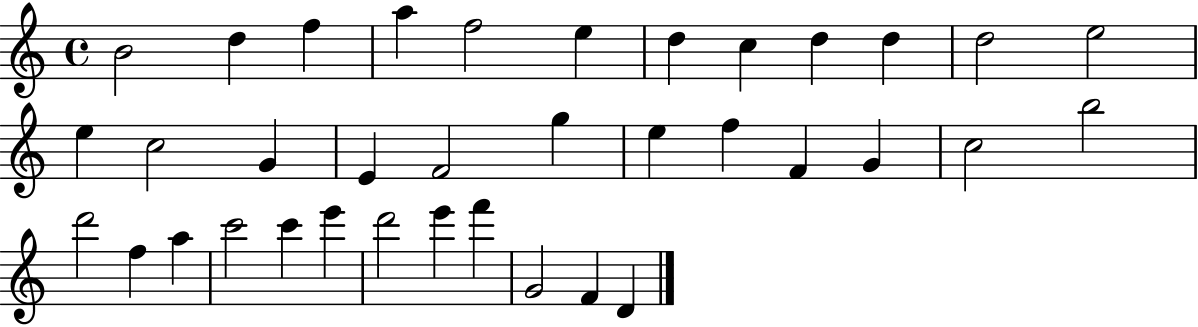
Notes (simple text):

B4/h D5/q F5/q A5/q F5/h E5/q D5/q C5/q D5/q D5/q D5/h E5/h E5/q C5/h G4/q E4/q F4/h G5/q E5/q F5/q F4/q G4/q C5/h B5/h D6/h F5/q A5/q C6/h C6/q E6/q D6/h E6/q F6/q G4/h F4/q D4/q